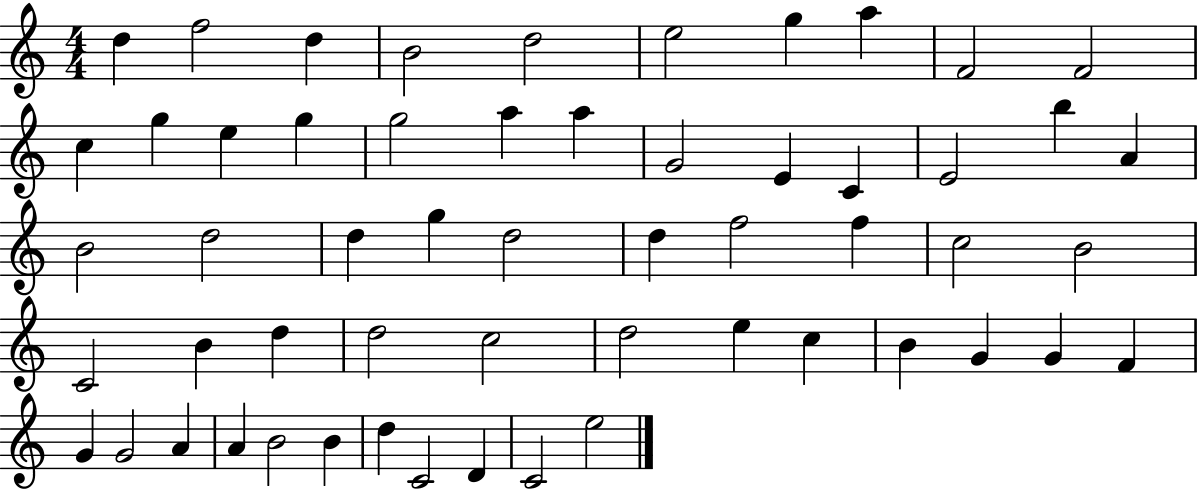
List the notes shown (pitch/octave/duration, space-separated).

D5/q F5/h D5/q B4/h D5/h E5/h G5/q A5/q F4/h F4/h C5/q G5/q E5/q G5/q G5/h A5/q A5/q G4/h E4/q C4/q E4/h B5/q A4/q B4/h D5/h D5/q G5/q D5/h D5/q F5/h F5/q C5/h B4/h C4/h B4/q D5/q D5/h C5/h D5/h E5/q C5/q B4/q G4/q G4/q F4/q G4/q G4/h A4/q A4/q B4/h B4/q D5/q C4/h D4/q C4/h E5/h